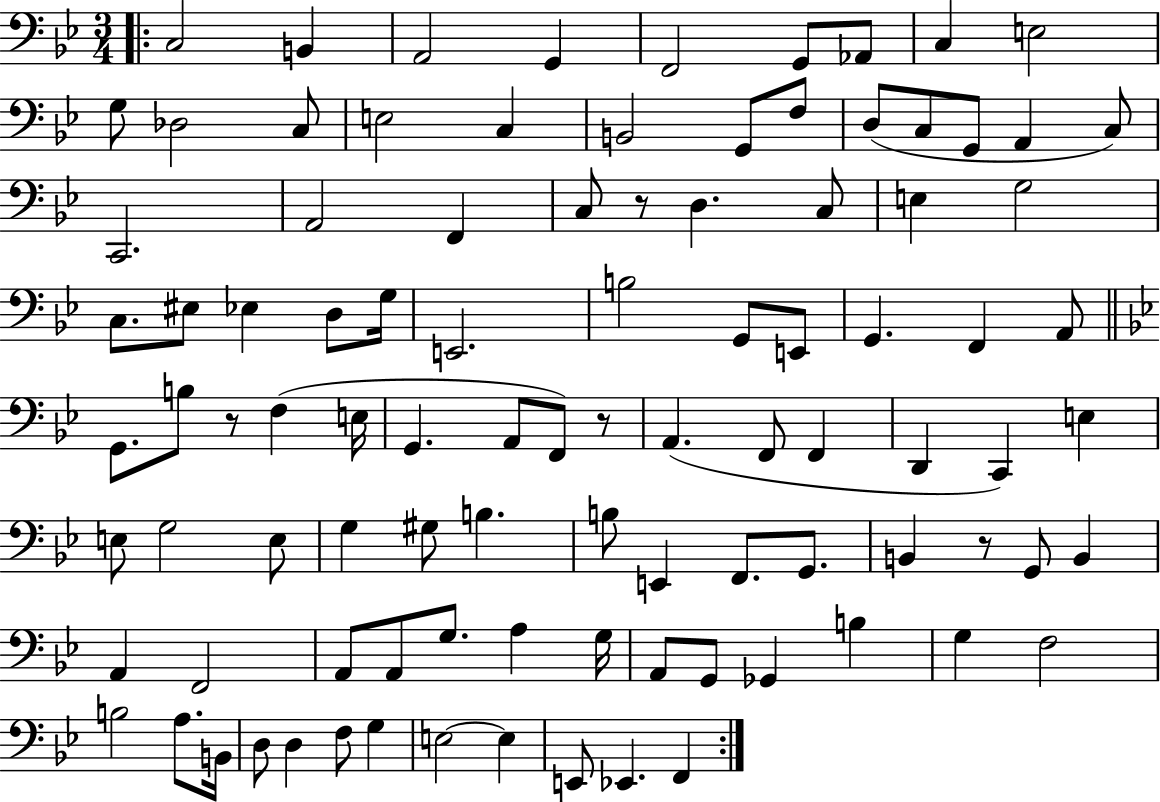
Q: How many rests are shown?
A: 4